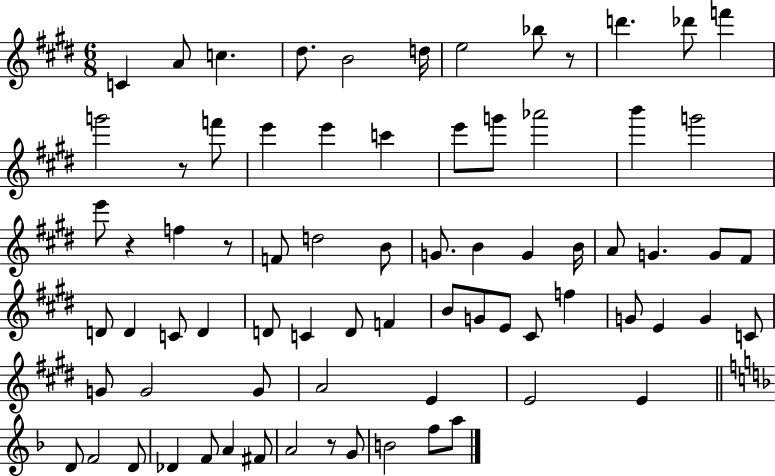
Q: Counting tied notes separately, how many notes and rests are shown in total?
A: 75